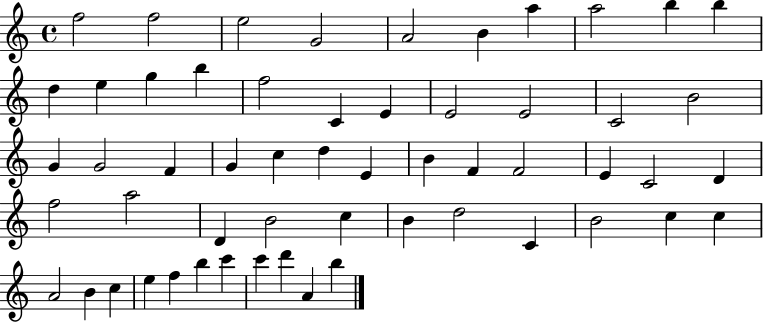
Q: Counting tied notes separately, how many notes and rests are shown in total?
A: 56